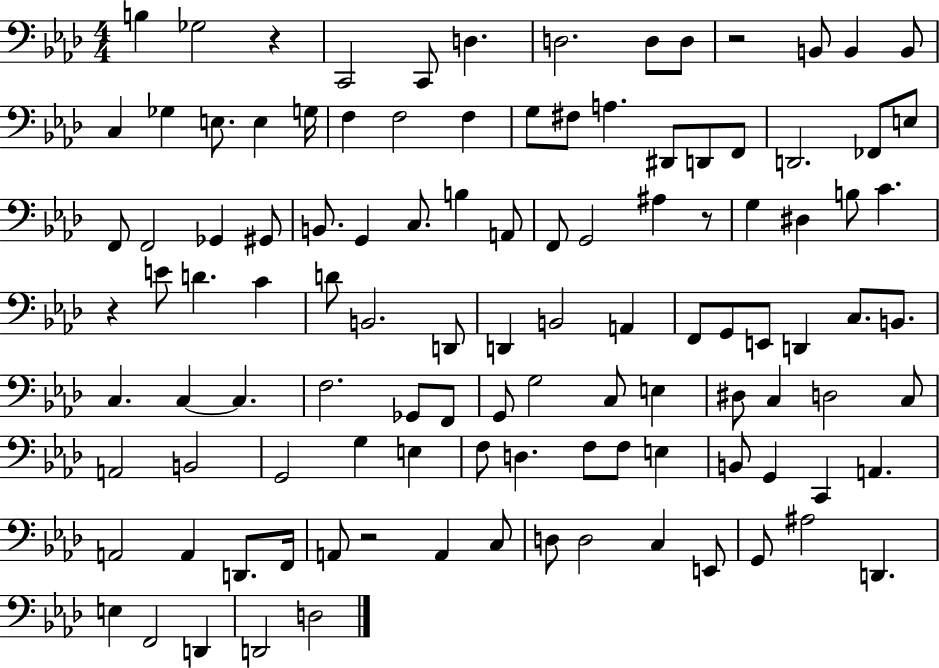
{
  \clef bass
  \numericTimeSignature
  \time 4/4
  \key aes \major
  b4 ges2 r4 | c,2 c,8 d4. | d2. d8 d8 | r2 b,8 b,4 b,8 | \break c4 ges4 e8. e4 g16 | f4 f2 f4 | g8 fis8 a4. dis,8 d,8 f,8 | d,2. fes,8 e8 | \break f,8 f,2 ges,4 gis,8 | b,8. g,4 c8. b4 a,8 | f,8 g,2 ais4 r8 | g4 dis4 b8 c'4. | \break r4 e'8 d'4. c'4 | d'8 b,2. d,8 | d,4 b,2 a,4 | f,8 g,8 e,8 d,4 c8. b,8. | \break c4. c4~ c4. | f2. ges,8 f,8 | g,8 g2 c8 e4 | dis8 c4 d2 c8 | \break a,2 b,2 | g,2 g4 e4 | f8 d4. f8 f8 e4 | b,8 g,4 c,4 a,4. | \break a,2 a,4 d,8. f,16 | a,8 r2 a,4 c8 | d8 d2 c4 e,8 | g,8 ais2 d,4. | \break e4 f,2 d,4 | d,2 d2 | \bar "|."
}